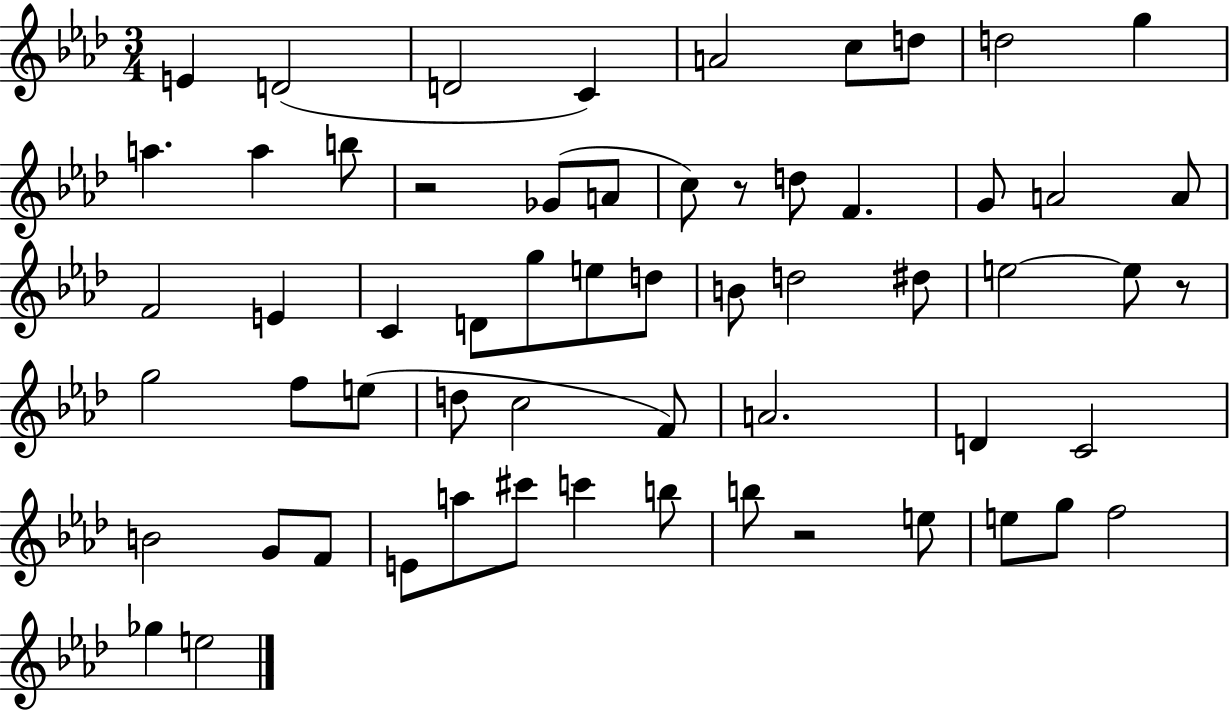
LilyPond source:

{
  \clef treble
  \numericTimeSignature
  \time 3/4
  \key aes \major
  e'4 d'2( | d'2 c'4) | a'2 c''8 d''8 | d''2 g''4 | \break a''4. a''4 b''8 | r2 ges'8( a'8 | c''8) r8 d''8 f'4. | g'8 a'2 a'8 | \break f'2 e'4 | c'4 d'8 g''8 e''8 d''8 | b'8 d''2 dis''8 | e''2~ e''8 r8 | \break g''2 f''8 e''8( | d''8 c''2 f'8) | a'2. | d'4 c'2 | \break b'2 g'8 f'8 | e'8 a''8 cis'''8 c'''4 b''8 | b''8 r2 e''8 | e''8 g''8 f''2 | \break ges''4 e''2 | \bar "|."
}